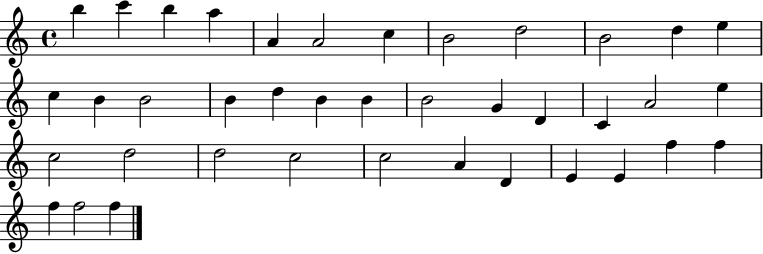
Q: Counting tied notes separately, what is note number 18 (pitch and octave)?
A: B4